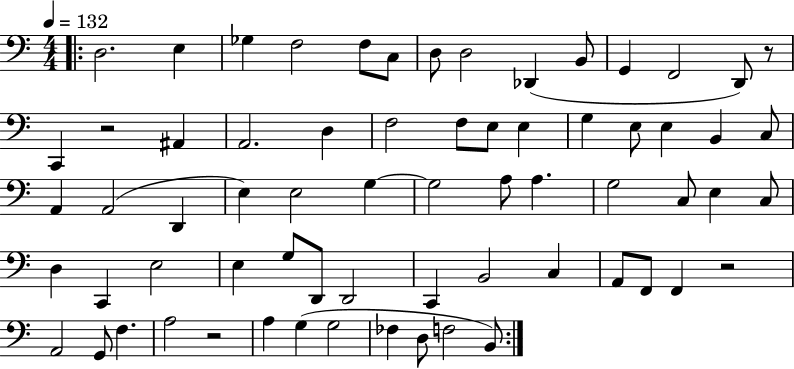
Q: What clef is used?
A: bass